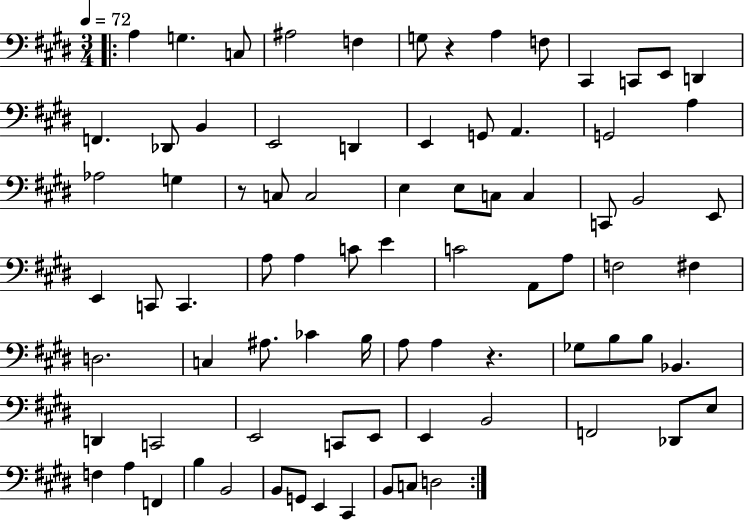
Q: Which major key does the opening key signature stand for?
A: E major